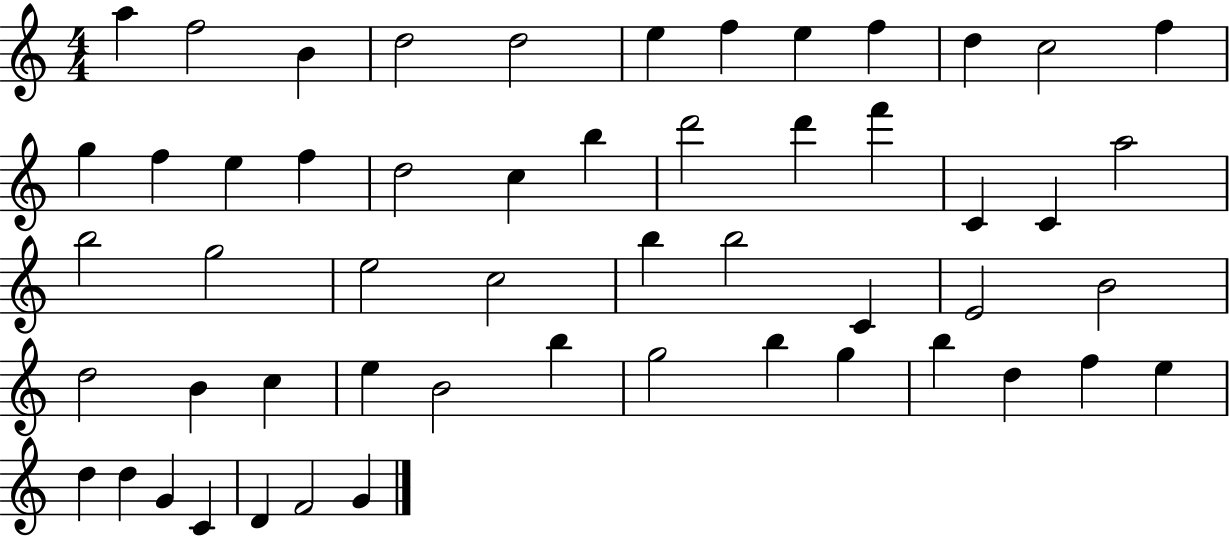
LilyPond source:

{
  \clef treble
  \numericTimeSignature
  \time 4/4
  \key c \major
  a''4 f''2 b'4 | d''2 d''2 | e''4 f''4 e''4 f''4 | d''4 c''2 f''4 | \break g''4 f''4 e''4 f''4 | d''2 c''4 b''4 | d'''2 d'''4 f'''4 | c'4 c'4 a''2 | \break b''2 g''2 | e''2 c''2 | b''4 b''2 c'4 | e'2 b'2 | \break d''2 b'4 c''4 | e''4 b'2 b''4 | g''2 b''4 g''4 | b''4 d''4 f''4 e''4 | \break d''4 d''4 g'4 c'4 | d'4 f'2 g'4 | \bar "|."
}